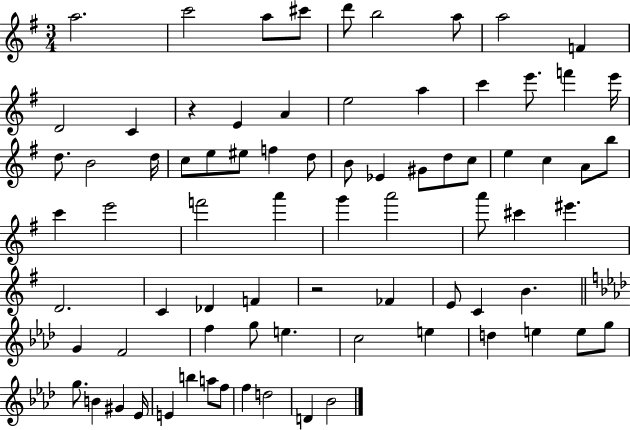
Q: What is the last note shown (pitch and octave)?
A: Bb4